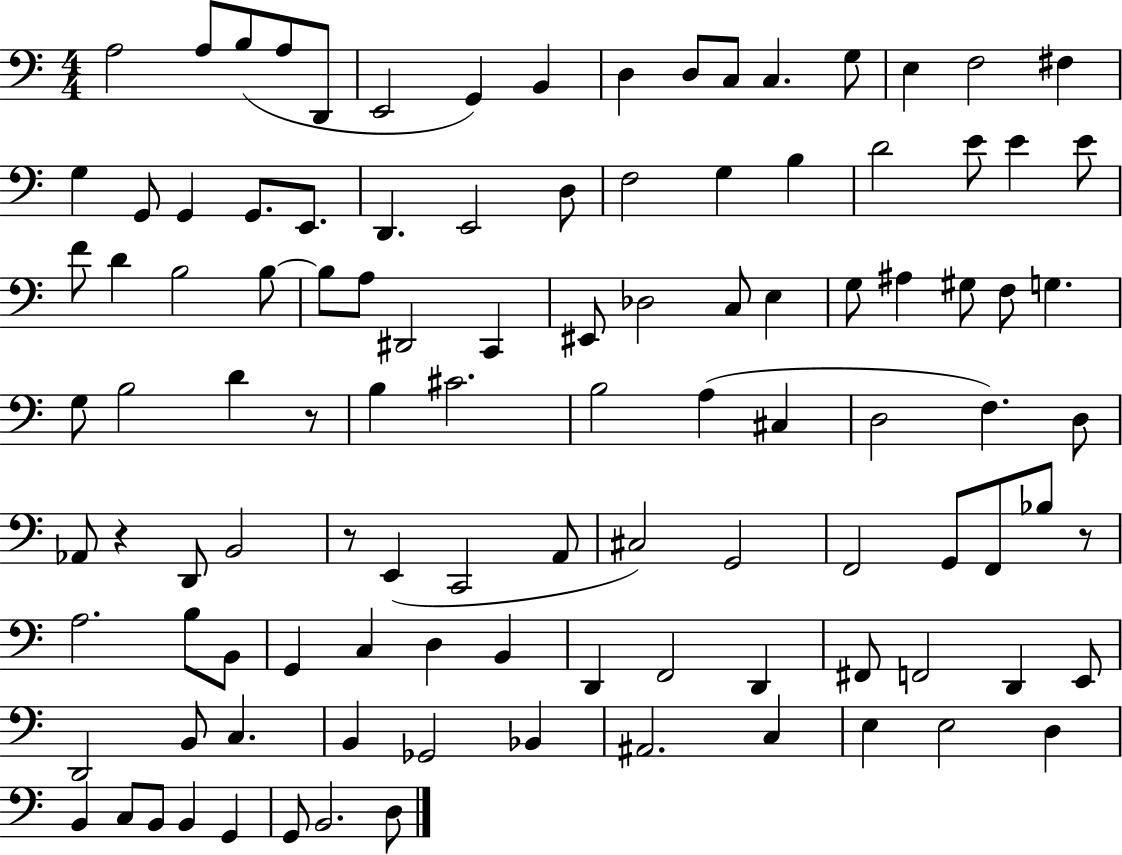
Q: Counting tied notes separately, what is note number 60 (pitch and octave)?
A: Ab2